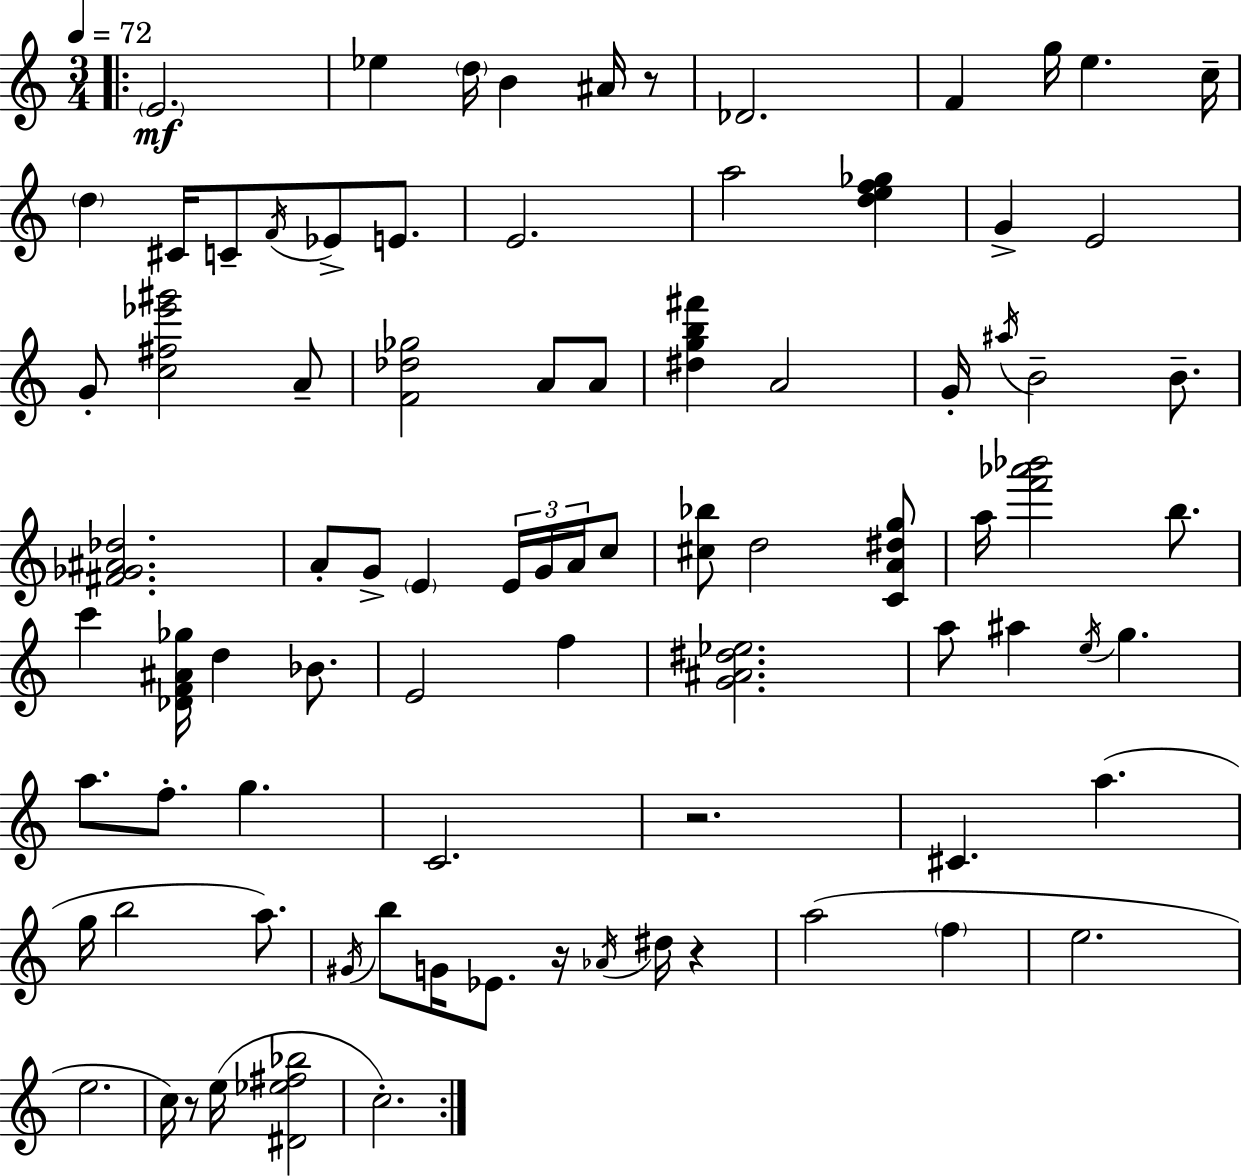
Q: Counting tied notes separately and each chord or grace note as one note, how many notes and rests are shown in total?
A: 86